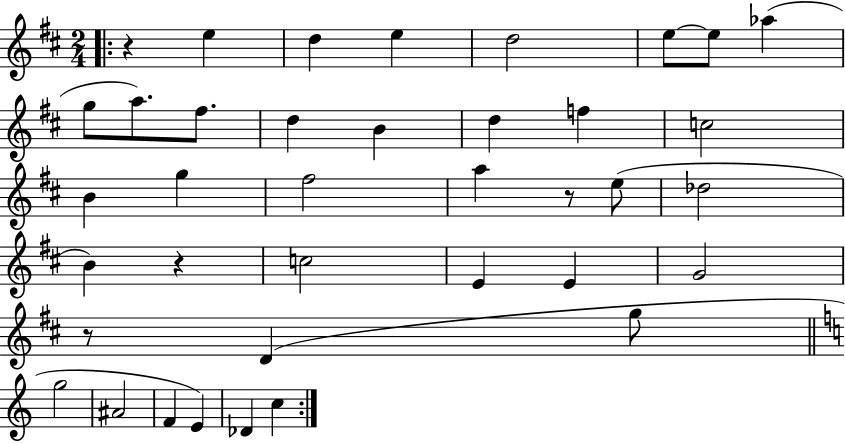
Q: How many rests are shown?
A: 4